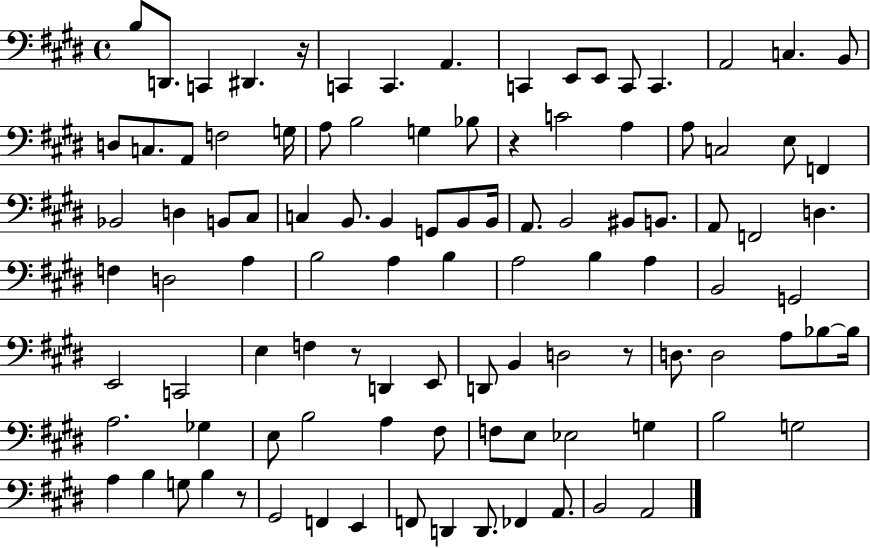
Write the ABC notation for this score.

X:1
T:
M:C
L:1/8
K:E clef=bass
B, =D,,3/2 =C,,2 ^D,,3 z/2 | =C,,2 =C,,3 A,,3 | =C,,2 E,, E,, =C,, =C,,3 | A,,4 =C,3 B,, |
=D, =C,3/2 A,, =F,4 =G,/2 | A, B,4 =G,2 _B, | z2 =C4 A,2 | A, =C,4 E, =F,,2 |
_B,,4 =D,2 =B,, C, | =C,2 B,,3/2 B,,2 =G,, B,, B,,/2 | A,,3/2 B,,4 ^B,, =B,,3/2 | A,, =F,,4 =D,3 |
=F,2 =D,4 A,2 | B,4 A,2 B,2 | A,4 B,2 A,2 | B,,4 =G,,4 |
E,,4 =C,,4 | E,2 =F,2 z =D,,2 E,, | =D,, B,,2 =D,4 z | =D,3/2 =D,4 A, _B,- _B,/2 |
A,6 _G,2 | E, B,4 A,2 F, | =F, E, _E,4 =G,2 | B,4 =G,4 |
A,2 B,2 =G, B,2 z | G,,4 =F,,2 E,,2 | =F,, =D,,2 =D,,3/2 _F,,2 A,,3/2 | B,,4 A,,4 |]